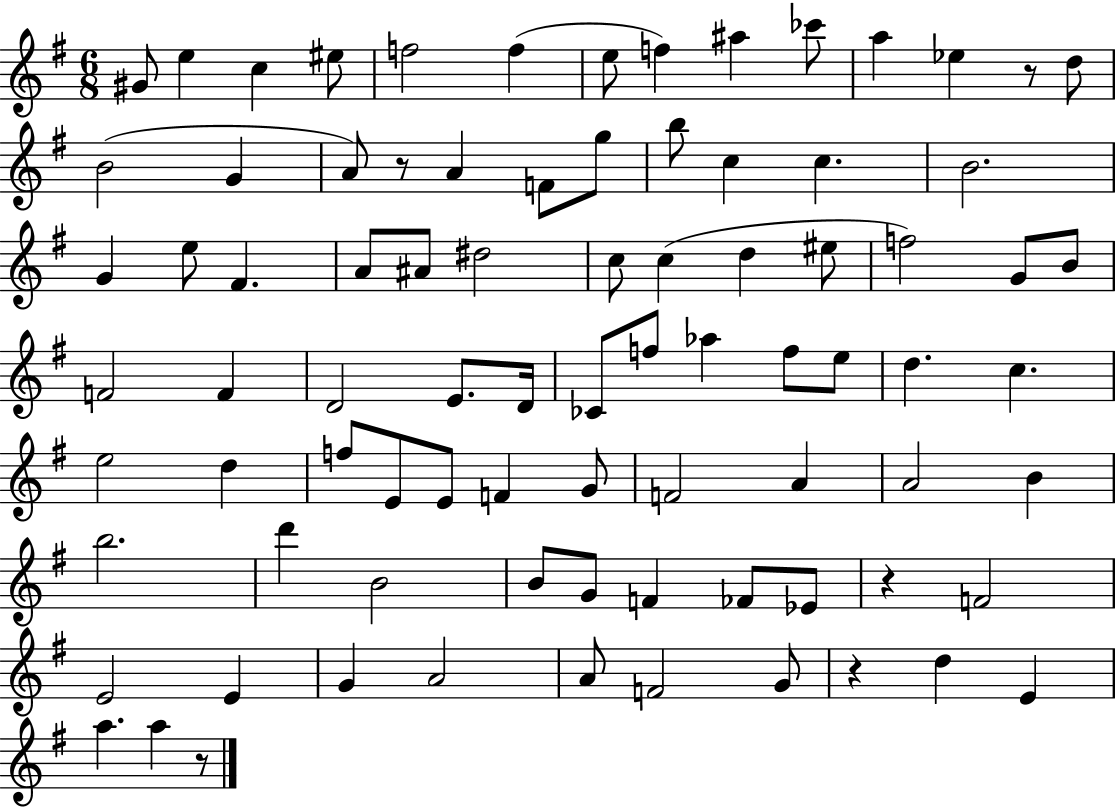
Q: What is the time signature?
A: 6/8